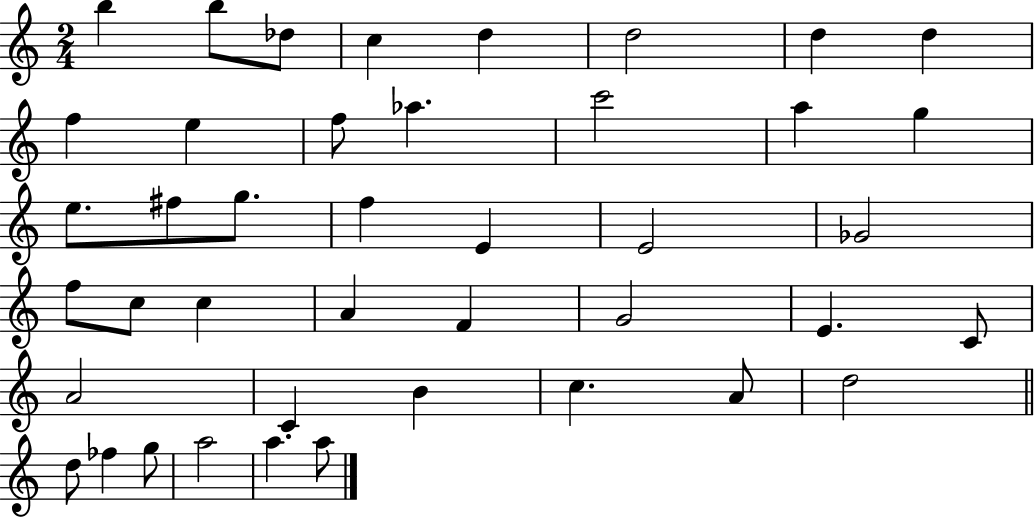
B5/q B5/e Db5/e C5/q D5/q D5/h D5/q D5/q F5/q E5/q F5/e Ab5/q. C6/h A5/q G5/q E5/e. F#5/e G5/e. F5/q E4/q E4/h Gb4/h F5/e C5/e C5/q A4/q F4/q G4/h E4/q. C4/e A4/h C4/q B4/q C5/q. A4/e D5/h D5/e Fb5/q G5/e A5/h A5/q. A5/e